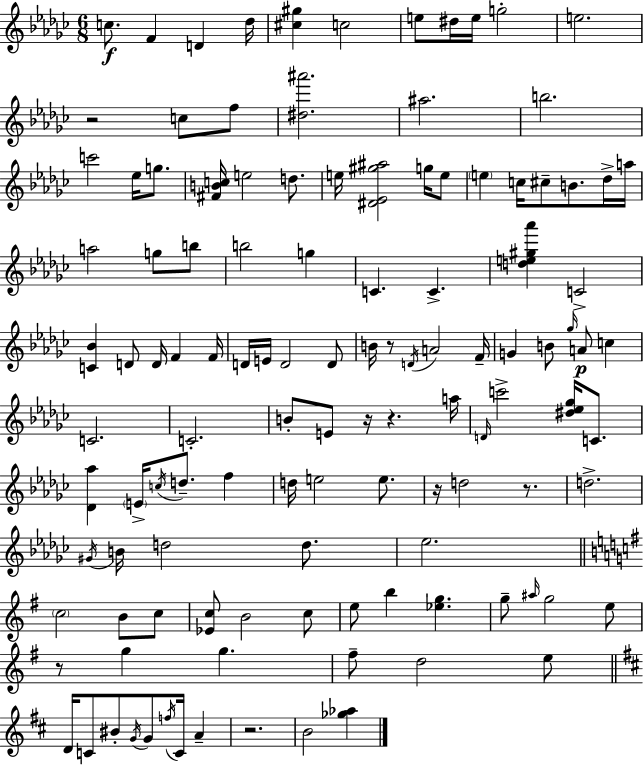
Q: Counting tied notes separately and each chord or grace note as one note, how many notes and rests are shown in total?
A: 119